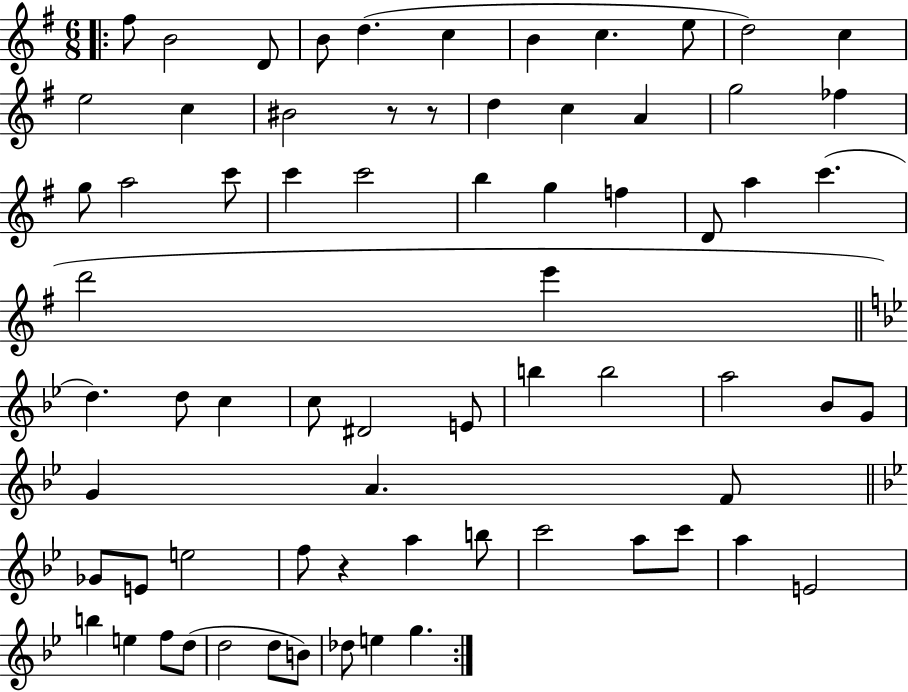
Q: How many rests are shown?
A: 3